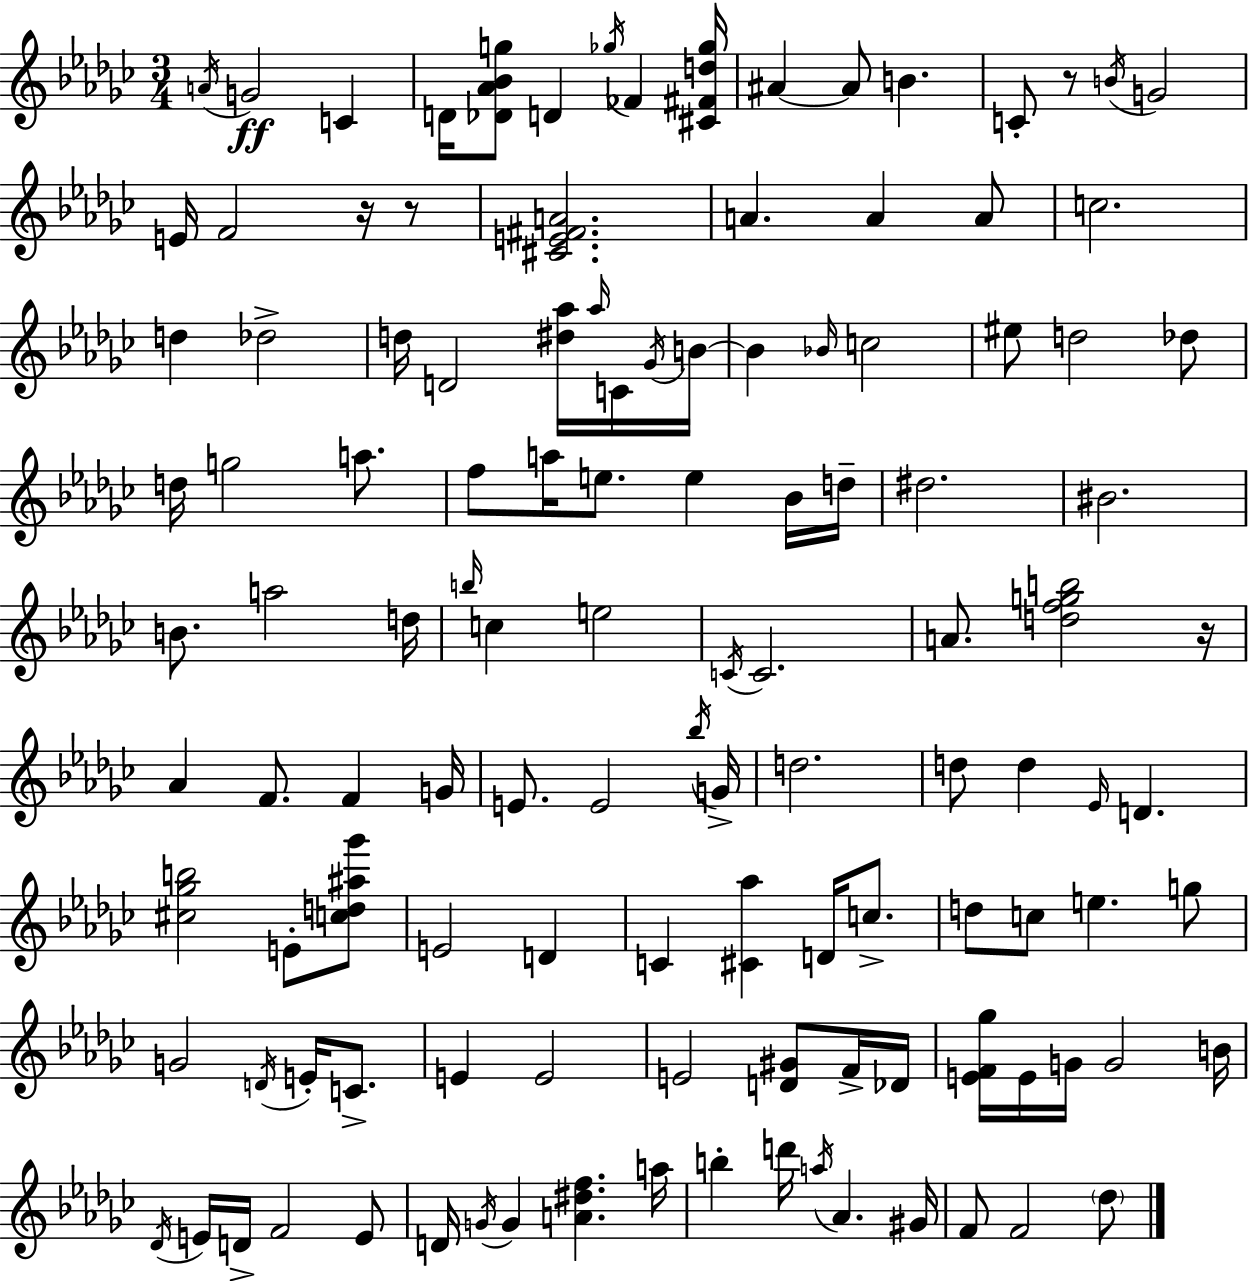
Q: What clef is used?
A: treble